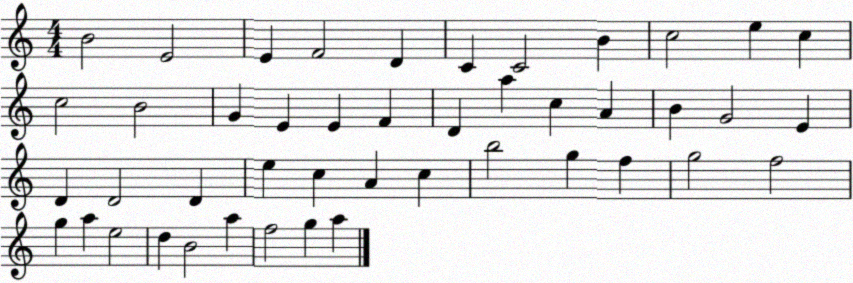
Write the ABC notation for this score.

X:1
T:
M:4/4
L:1/8
K:C
B4 E4 | E2 F4 D2 | C2 C4 B2 | c4 e2 c2 |
c4 B4 | G2 E2 E2 F2 | D2 a2 c2 A2 | B2 G4 E2 |
D2 D4 D2 | e2 c2 A2 c2 | b4 g2 f2 | g4 f4 |
g2 a2 e4 | d2 B4 a2 | f4 g2 a2 |]